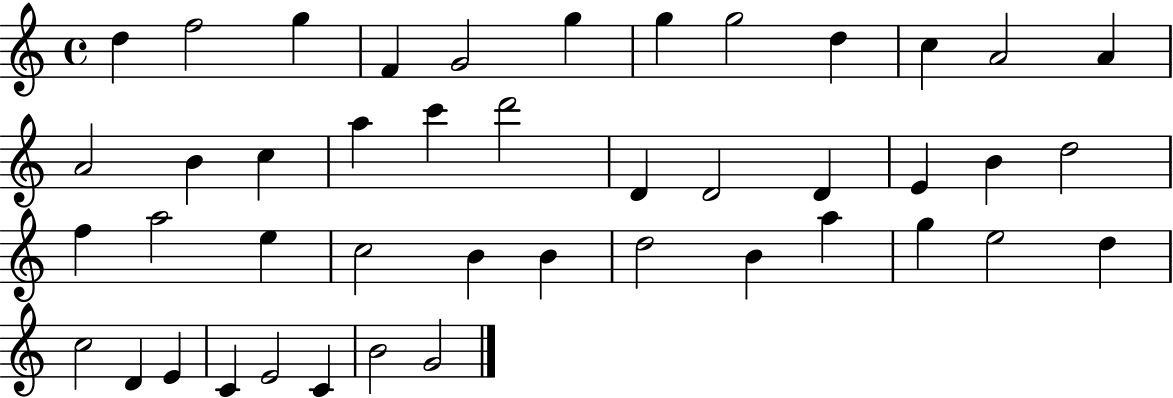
D5/q F5/h G5/q F4/q G4/h G5/q G5/q G5/h D5/q C5/q A4/h A4/q A4/h B4/q C5/q A5/q C6/q D6/h D4/q D4/h D4/q E4/q B4/q D5/h F5/q A5/h E5/q C5/h B4/q B4/q D5/h B4/q A5/q G5/q E5/h D5/q C5/h D4/q E4/q C4/q E4/h C4/q B4/h G4/h